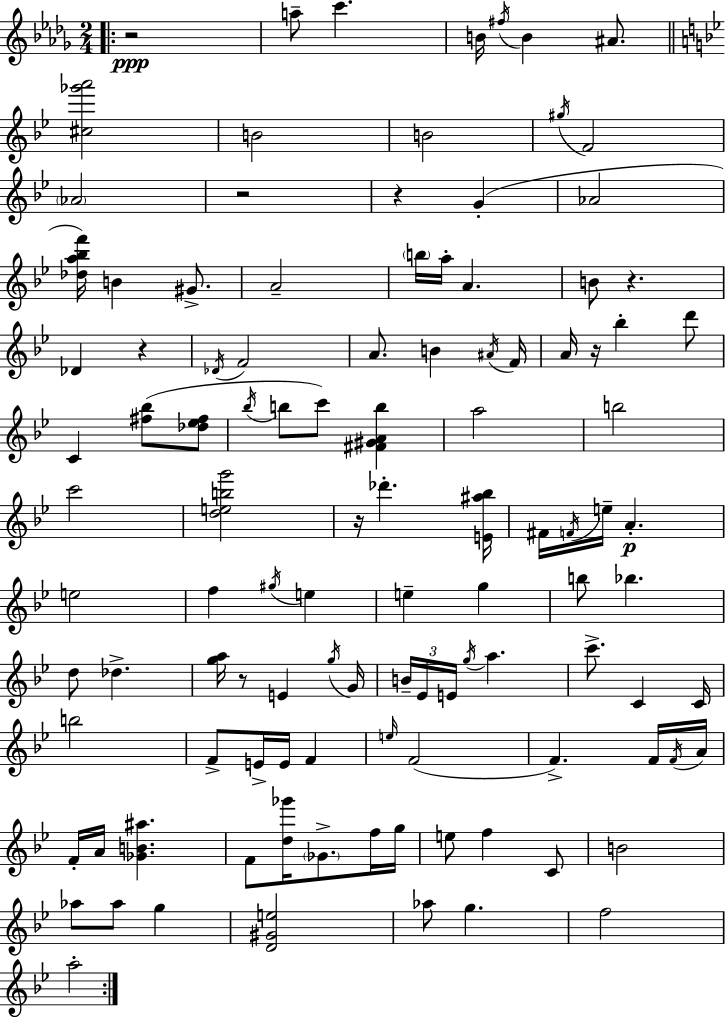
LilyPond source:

{
  \clef treble
  \numericTimeSignature
  \time 2/4
  \key bes \minor
  \repeat volta 2 { \bar ".|:" r2\ppp | a''8-- c'''4. | b'16 \acciaccatura { fis''16 } b'4 ais'8. | \bar "||" \break \key bes \major <cis'' ges''' a'''>2 | b'2 | b'2 | \acciaccatura { gis''16 } f'2 | \break \parenthesize aes'2 | r2 | r4 g'4-.( | aes'2 | \break <des'' a'' bes'' f'''>16) b'4 gis'8.-> | a'2-- | \parenthesize b''16 a''16-. a'4. | b'8 r4. | \break des'4 r4 | \acciaccatura { des'16 } f'2 | a'8. b'4 \acciaccatura { ais'16 } f'16 | a'16 r16 bes''4-. d'''8 | \break c'4 <fis'' bes''>8( <des'' ees'' fis''>8 | \acciaccatura { bes''16 } b''8 c'''8) <fis' gis' a' b''>4 | a''2 | b''2 | \break c'''2 | <d'' e'' b'' g'''>2 | r16 des'''4.-. <e' ais'' bes''>16 | fis'16 \acciaccatura { f'16 } e''16-- a'4.-.\p | \break e''2 | f''4 \acciaccatura { gis''16 } e''4 | e''4-- g''4 | b''8 bes''4. | \break d''8 des''4.-> | <g'' a''>16 r8 e'4 \acciaccatura { g''16 } g'16 | \tuplet 3/2 { b'16-- ees'16 e'16 } \acciaccatura { g''16 } a''4. | c'''8.-> c'4 c'16 | \break b''2 | f'8-> e'16-> e'16 f'4 | \grace { e''16 }( f'2 | f'4.->) f'16 \acciaccatura { f'16 } a'16 | \break f'16-. a'16 <ges' b' ais''>4. | f'8 <d'' ges'''>16 \parenthesize ges'8.-> f''16 g''16 | e''8 f''4 c'8 | b'2 | \break aes''8 aes''8 g''4 | <d' gis' e''>2 | aes''8 g''4. | f''2 | \break a''2-. | }
}